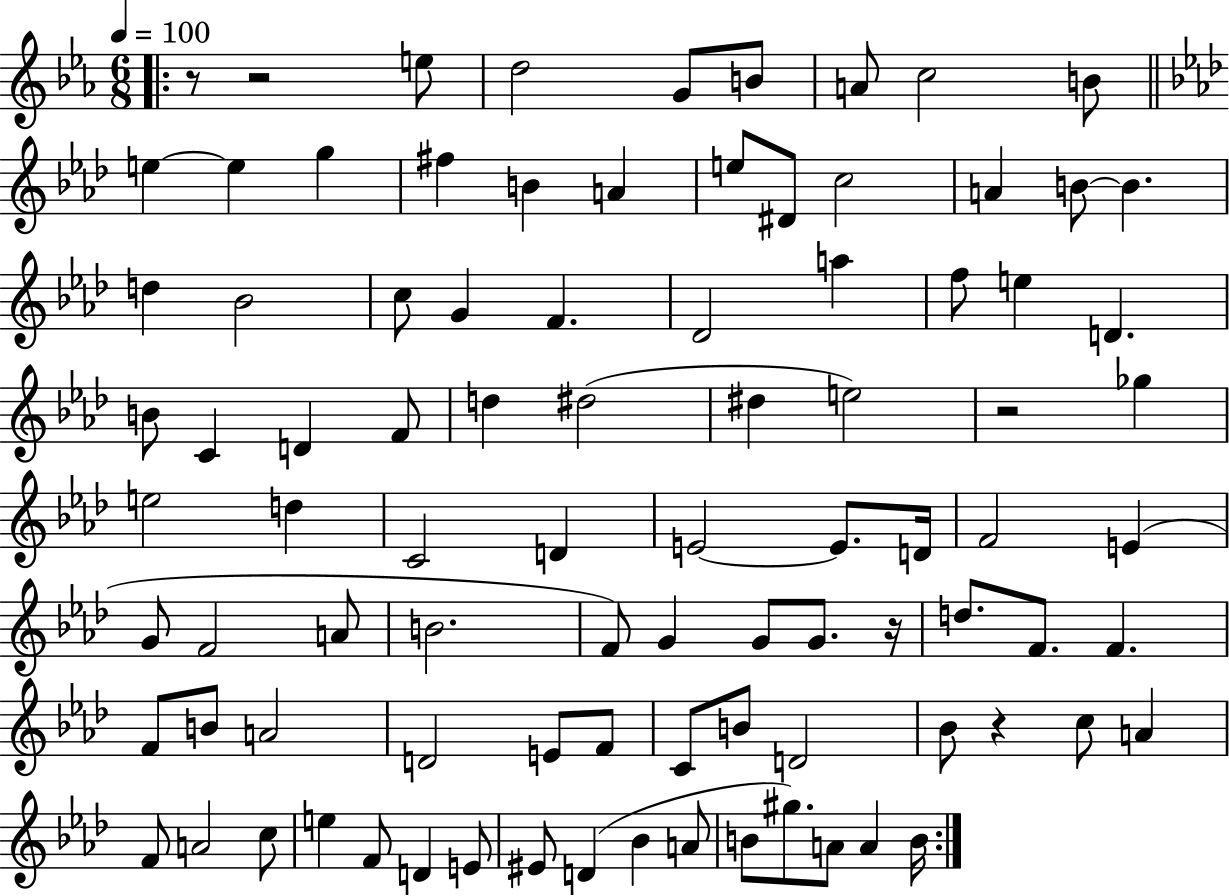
{
  \clef treble
  \numericTimeSignature
  \time 6/8
  \key ees \major
  \tempo 4 = 100
  \repeat volta 2 { \bar ".|:" r8 r2 e''8 | d''2 g'8 b'8 | a'8 c''2 b'8 | \bar "||" \break \key aes \major e''4~ e''4 g''4 | fis''4 b'4 a'4 | e''8 dis'8 c''2 | a'4 b'8~ b'4. | \break d''4 bes'2 | c''8 g'4 f'4. | des'2 a''4 | f''8 e''4 d'4. | \break b'8 c'4 d'4 f'8 | d''4 dis''2( | dis''4 e''2) | r2 ges''4 | \break e''2 d''4 | c'2 d'4 | e'2~ e'8. d'16 | f'2 e'4( | \break g'8 f'2 a'8 | b'2. | f'8) g'4 g'8 g'8. r16 | d''8. f'8. f'4. | \break f'8 b'8 a'2 | d'2 e'8 f'8 | c'8 b'8 d'2 | bes'8 r4 c''8 a'4 | \break f'8 a'2 c''8 | e''4 f'8 d'4 e'8 | eis'8 d'4( bes'4 a'8 | b'8 gis''8.) a'8 a'4 b'16 | \break }
}